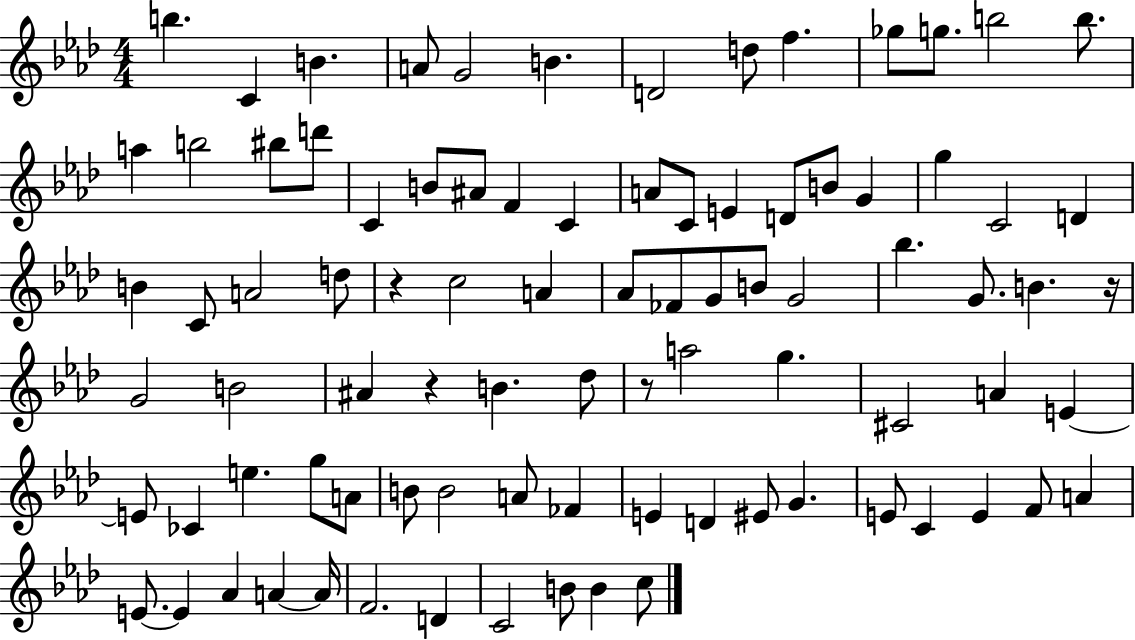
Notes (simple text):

B5/q. C4/q B4/q. A4/e G4/h B4/q. D4/h D5/e F5/q. Gb5/e G5/e. B5/h B5/e. A5/q B5/h B#5/e D6/e C4/q B4/e A#4/e F4/q C4/q A4/e C4/e E4/q D4/e B4/e G4/q G5/q C4/h D4/q B4/q C4/e A4/h D5/e R/q C5/h A4/q Ab4/e Fb4/e G4/e B4/e G4/h Bb5/q. G4/e. B4/q. R/s G4/h B4/h A#4/q R/q B4/q. Db5/e R/e A5/h G5/q. C#4/h A4/q E4/q E4/e Cb4/q E5/q. G5/e A4/e B4/e B4/h A4/e Fb4/q E4/q D4/q E#4/e G4/q. E4/e C4/q E4/q F4/e A4/q E4/e. E4/q Ab4/q A4/q A4/s F4/h. D4/q C4/h B4/e B4/q C5/e